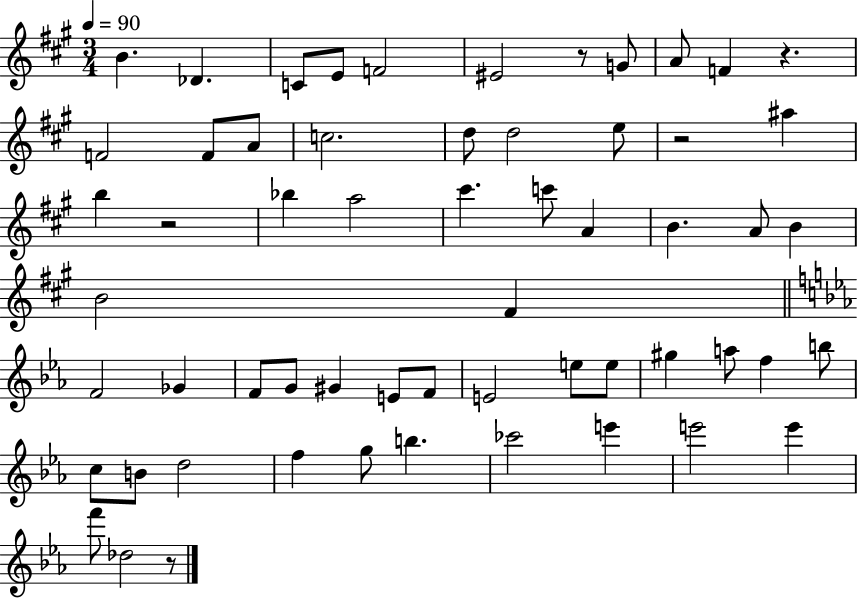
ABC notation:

X:1
T:
M:3/4
L:1/8
Q:1/4=90
K:A
B3 _D3 | =C E =F4 | ^E4 z =G | A =F2 z3 |
=F4 =F A | =c6 | d d4 e | z4 ^a2 |
b2 z4 | _b2 a4 | c'3 =c' A2 | B3 A B2 |
B4 F2 ||
K:Eb
F4 _G2 | F G ^G2 =E F | =E4 =e =e | ^g2 =a f2 =b |
c =B d4 | f2 g =b3 | _c'4 =e'2 | =e'4 =e'2 |
f' _d4 z |]